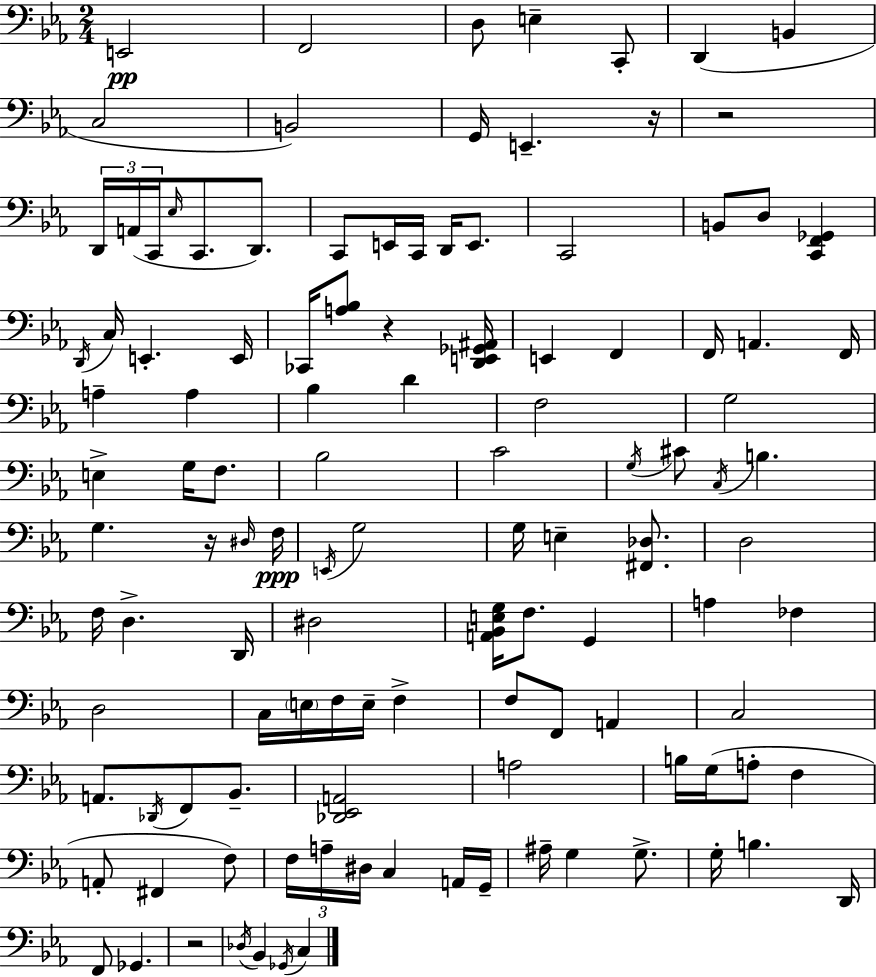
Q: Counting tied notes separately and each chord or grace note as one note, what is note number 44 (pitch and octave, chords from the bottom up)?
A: G3